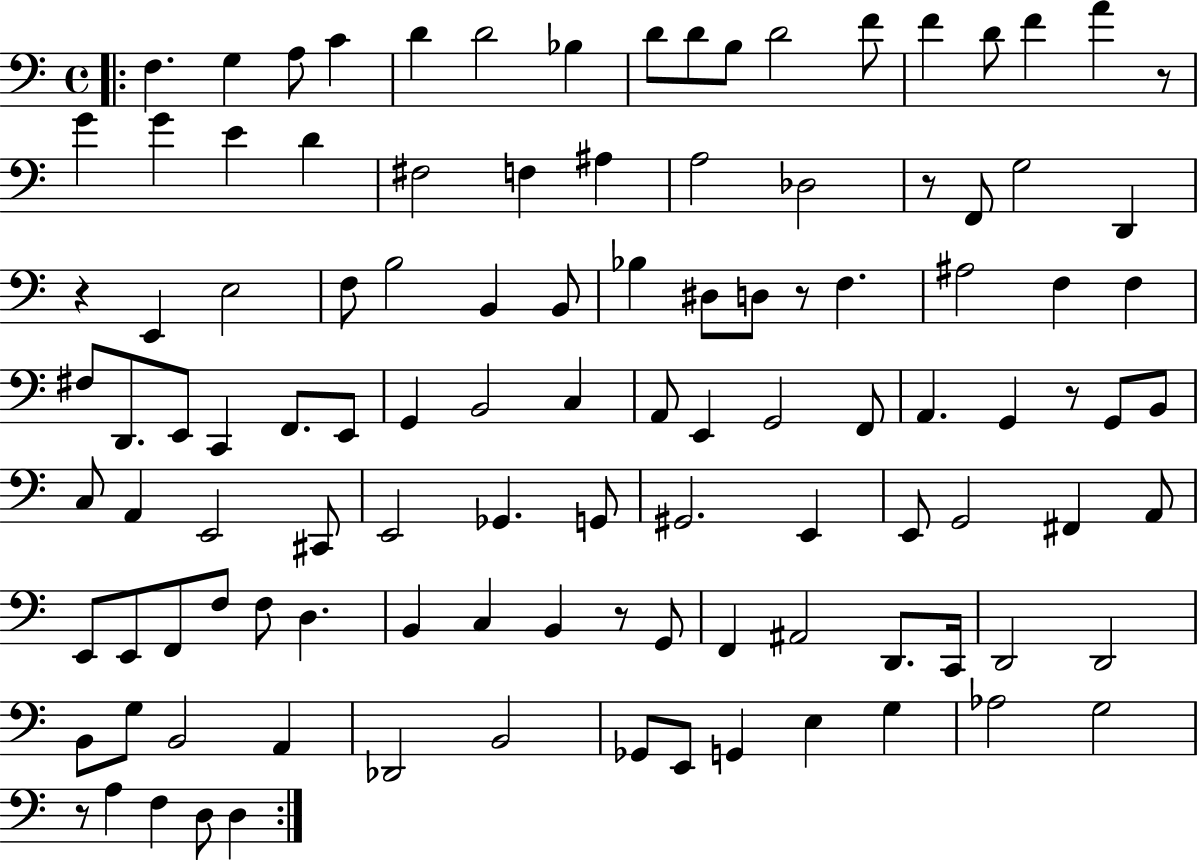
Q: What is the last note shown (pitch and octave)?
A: D3